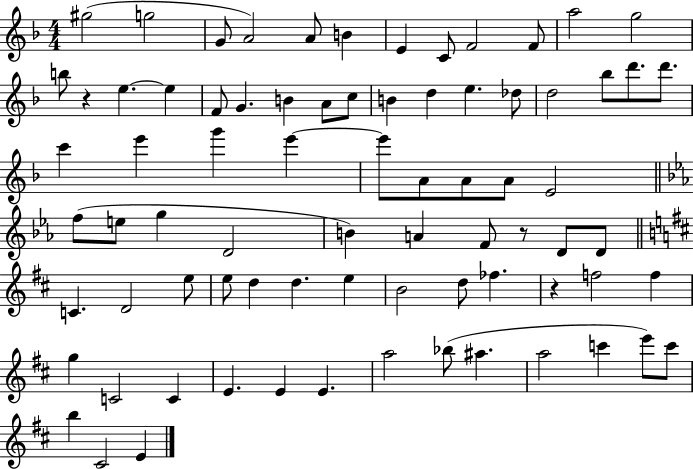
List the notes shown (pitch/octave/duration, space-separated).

G#5/h G5/h G4/e A4/h A4/e B4/q E4/q C4/e F4/h F4/e A5/h G5/h B5/e R/q E5/q. E5/q F4/e G4/q. B4/q A4/e C5/e B4/q D5/q E5/q. Db5/e D5/h Bb5/e D6/e. D6/e. C6/q E6/q G6/q E6/q E6/e A4/e A4/e A4/e E4/h F5/e E5/e G5/q D4/h B4/q A4/q F4/e R/e D4/e D4/e C4/q. D4/h E5/e E5/e D5/q D5/q. E5/q B4/h D5/e Fb5/q. R/q F5/h F5/q G5/q C4/h C4/q E4/q. E4/q E4/q. A5/h Bb5/e A#5/q. A5/h C6/q E6/e C6/e B5/q C#4/h E4/q